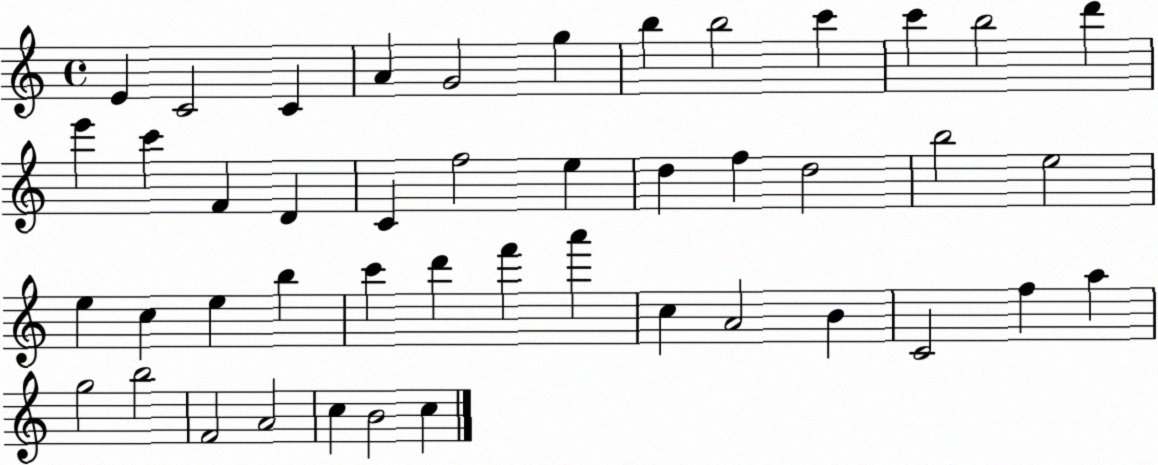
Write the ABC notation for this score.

X:1
T:
M:C
L:1/8
K:C
E2 C4 C2 | A2 G4 g2 | b2 b4 c'2 | c'2 b4 d'2 |
e'2 c'2 F2 D2 | C2 f4 e2 | d2 f2 d4 | b4 e4 |
e2 c2 e2 b2 | c'2 d'2 f'2 a'2 | c2 A4 B2 | C4 f2 a2 |
g4 b4 | F4 A4 | c2 B4 c2 |]